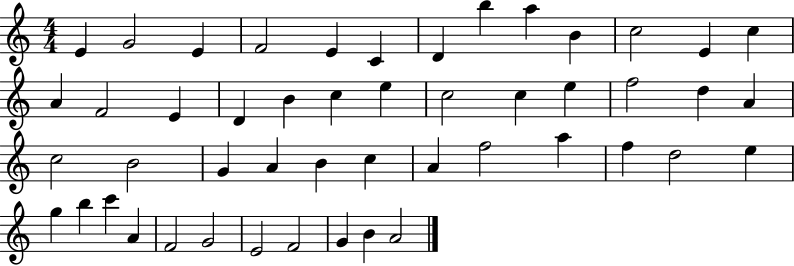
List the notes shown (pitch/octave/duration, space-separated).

E4/q G4/h E4/q F4/h E4/q C4/q D4/q B5/q A5/q B4/q C5/h E4/q C5/q A4/q F4/h E4/q D4/q B4/q C5/q E5/q C5/h C5/q E5/q F5/h D5/q A4/q C5/h B4/h G4/q A4/q B4/q C5/q A4/q F5/h A5/q F5/q D5/h E5/q G5/q B5/q C6/q A4/q F4/h G4/h E4/h F4/h G4/q B4/q A4/h